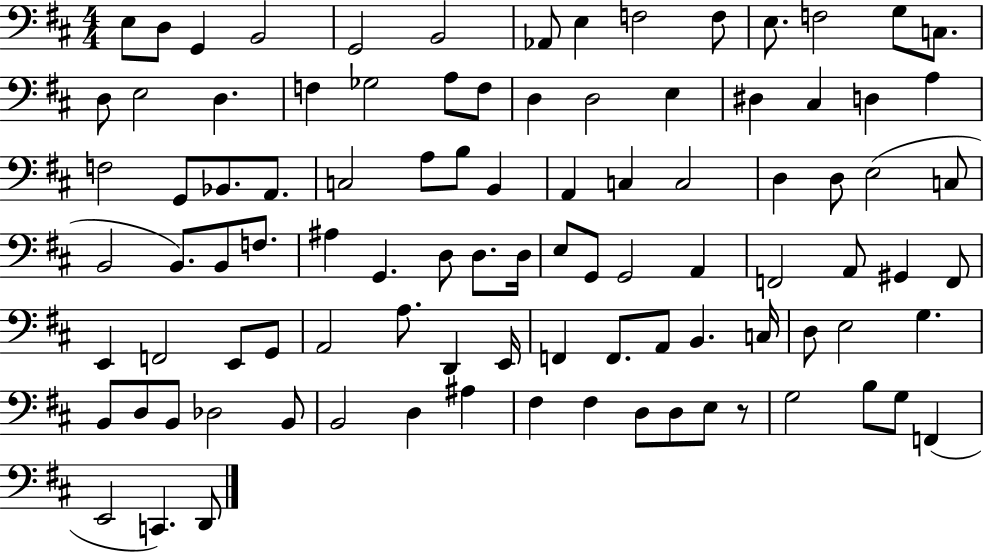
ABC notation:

X:1
T:
M:4/4
L:1/8
K:D clef=bass
E, D, G,,2 B,,4 | G,,4 B,,4 | _A,, E,2 =F,4 =F, | E,3/2 =F,4 G, =C,3/2 |
D, E,4 D,3 | =F,2 _G,4 A, =F, | D,2 D,4 E,2 | ^D,2 C,2 =D,2 A,2 |
=F,4 G,, _B,,3/2 A,,3/2 | =C,4 A, B, B,,2 | A,,2 =C,2 =C,4 | D,2 D, (E,4 =C, |
B,,4 B,,3/2) B,, =F,3/2 | ^A,2 G,,3 D, D,3/2 D,/2 | E, G,, G,,4 A,,2 | =F,,4 A,, ^G,,2 =F,, |
E,,2 =F,,4 E,, G,, | A,,4 A,3/2 D,,2 E,,/2 | =F,,2 =F,,3/2 A,, B,,3 =C,/2 | D, E,4 G,3 |
B,, D, B,, _D,4 B,, | B,,4 D,2 ^A,2 | F,2 F,2 D, D, E, z | G,4 B, G, (=F,,2 |
E,,4 =C,,3) D,, |]